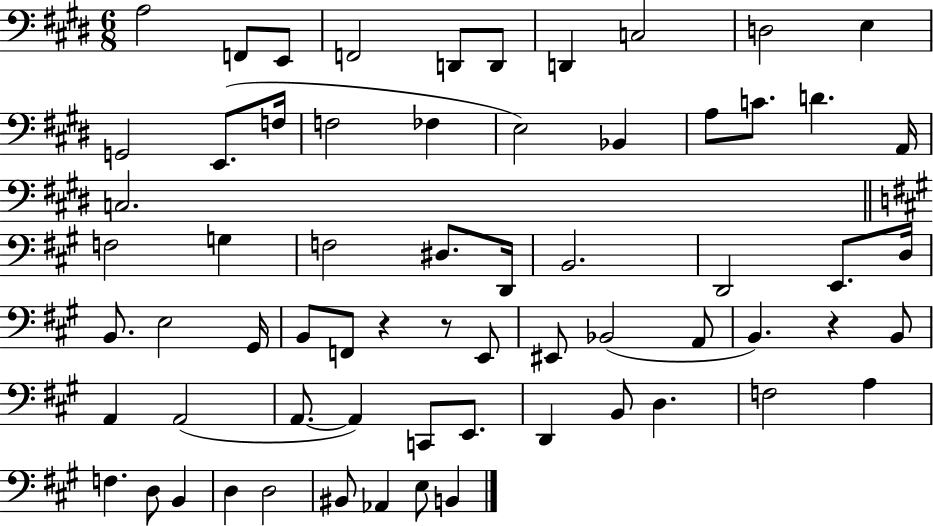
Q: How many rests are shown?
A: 3